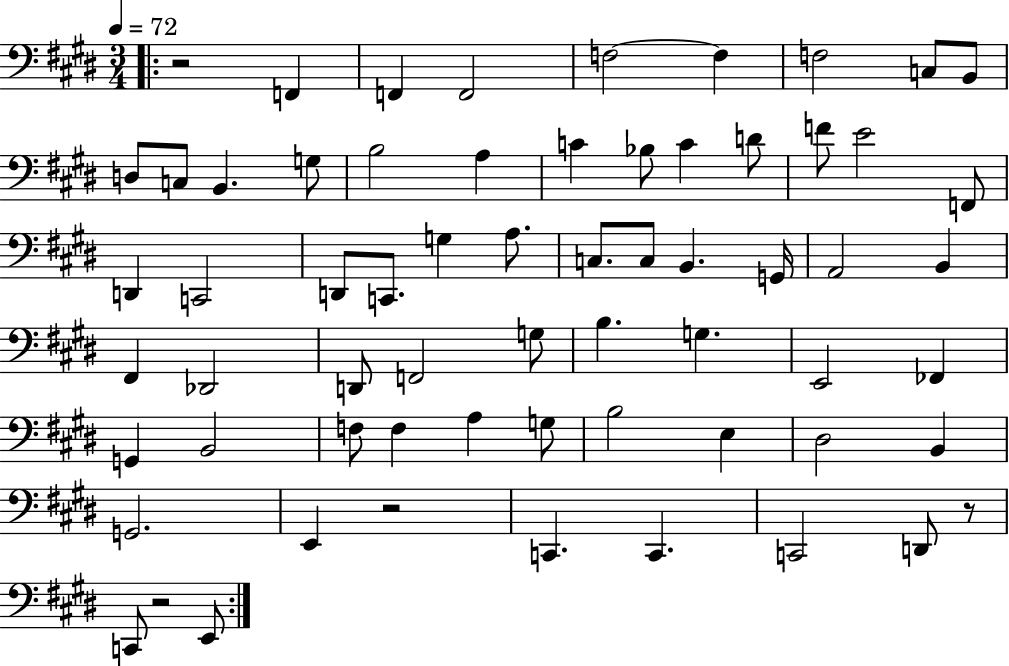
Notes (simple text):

R/h F2/q F2/q F2/h F3/h F3/q F3/h C3/e B2/e D3/e C3/e B2/q. G3/e B3/h A3/q C4/q Bb3/e C4/q D4/e F4/e E4/h F2/e D2/q C2/h D2/e C2/e. G3/q A3/e. C3/e. C3/e B2/q. G2/s A2/h B2/q F#2/q Db2/h D2/e F2/h G3/e B3/q. G3/q. E2/h Fb2/q G2/q B2/h F3/e F3/q A3/q G3/e B3/h E3/q D#3/h B2/q G2/h. E2/q R/h C2/q. C2/q. C2/h D2/e R/e C2/e R/h E2/e